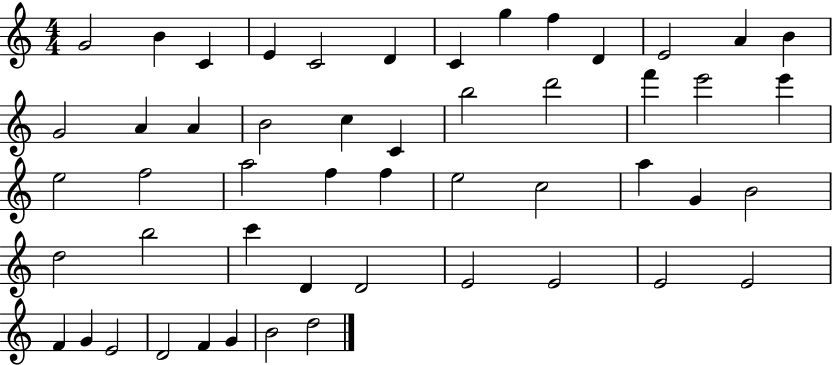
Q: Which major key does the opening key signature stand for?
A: C major